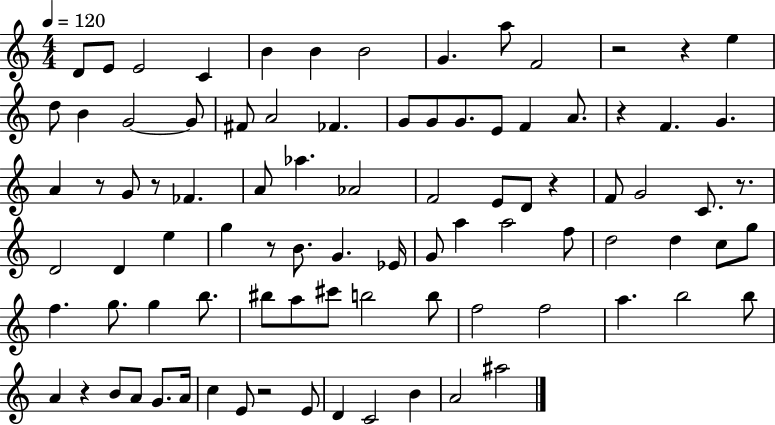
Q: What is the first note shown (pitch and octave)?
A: D4